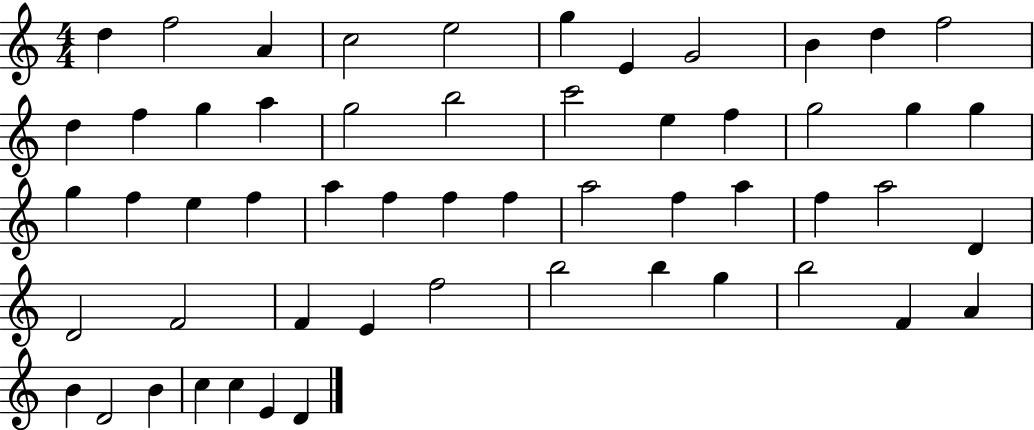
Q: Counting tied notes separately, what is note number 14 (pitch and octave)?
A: G5